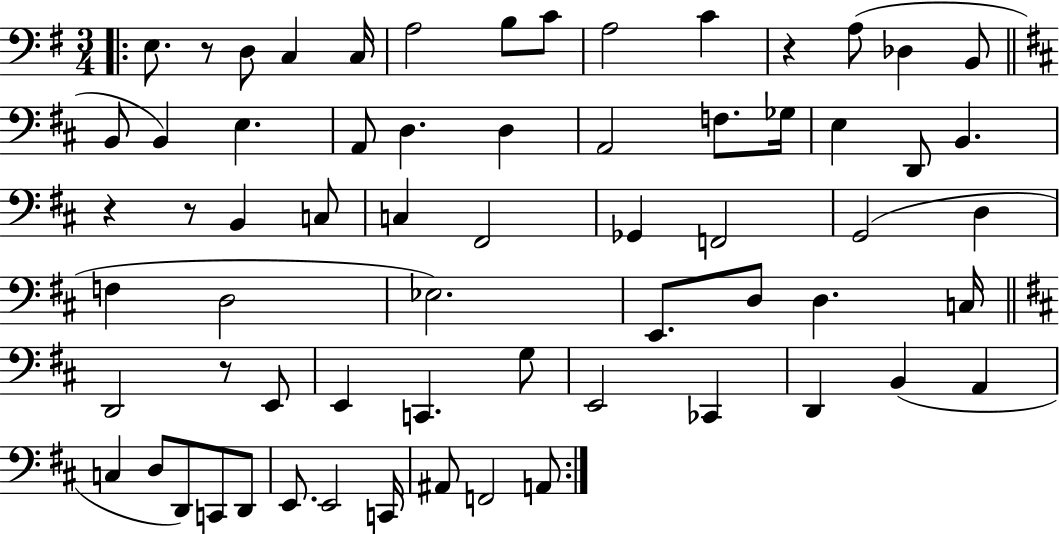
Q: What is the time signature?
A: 3/4